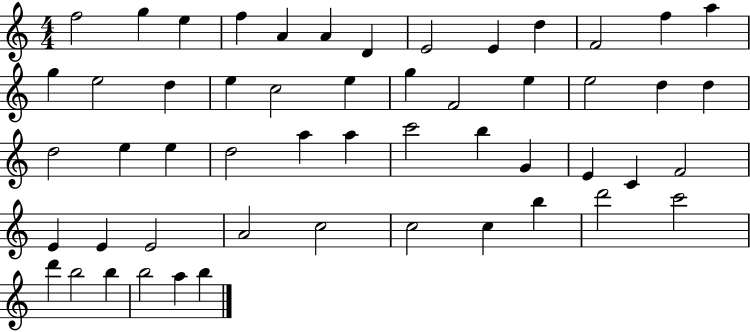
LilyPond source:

{
  \clef treble
  \numericTimeSignature
  \time 4/4
  \key c \major
  f''2 g''4 e''4 | f''4 a'4 a'4 d'4 | e'2 e'4 d''4 | f'2 f''4 a''4 | \break g''4 e''2 d''4 | e''4 c''2 e''4 | g''4 f'2 e''4 | e''2 d''4 d''4 | \break d''2 e''4 e''4 | d''2 a''4 a''4 | c'''2 b''4 g'4 | e'4 c'4 f'2 | \break e'4 e'4 e'2 | a'2 c''2 | c''2 c''4 b''4 | d'''2 c'''2 | \break d'''4 b''2 b''4 | b''2 a''4 b''4 | \bar "|."
}